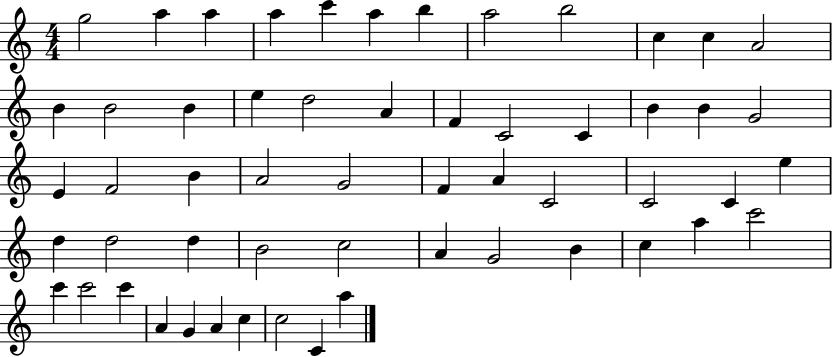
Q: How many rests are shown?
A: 0